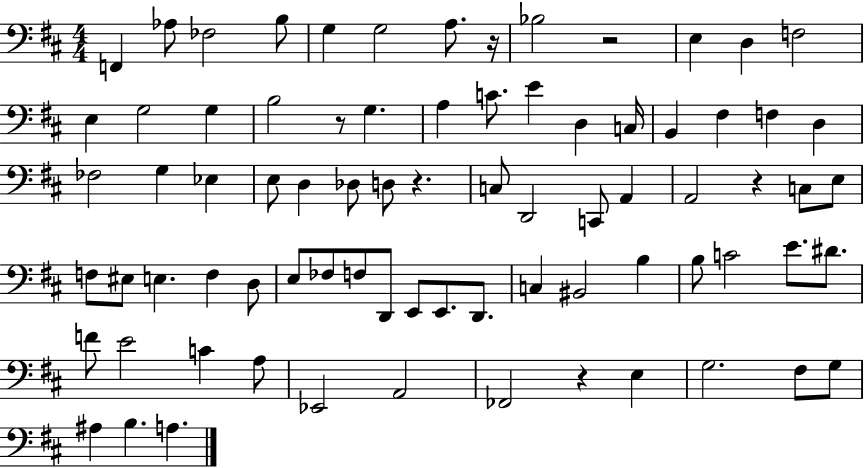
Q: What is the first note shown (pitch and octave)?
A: F2